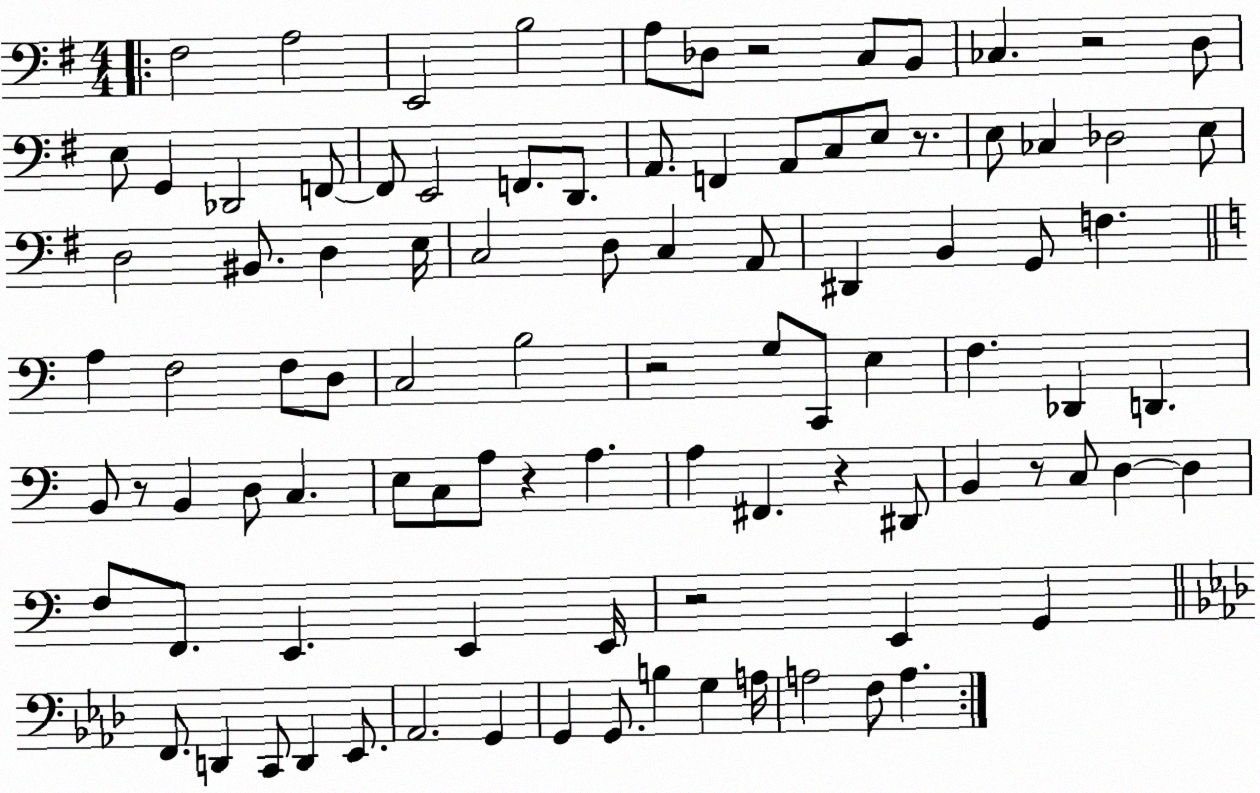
X:1
T:
M:4/4
L:1/8
K:G clef=bass
|: F,4 A,4 | E,,4 B,4 | A, _D, z4 C, B,, | _C,3 z4 D, |
E, G,,2 _D,,4 =F,,- | =F,, E,,4 =F,,3/2 D,,3/2 | A,,3/2 =F,,2 A,, C, E, z3/2 | E, _C,2 _D,4 E, |
D,4 ^B,,3/2 D,2 E,/2 | C,4 D, C,2 A,, | ^D,,2 B,,2 G,, =F,3 ||
K:C clef=bass
A,2 F,4 F, D, | C,4 B,4 | z4 G, C,, E,2 | F,3 _D,,2 =D,,3 |
B,, z B,,2 D, C,3 | E, C, A, z2 A,3 | A,2 ^F,,3 z2 ^D,, | B,,2 z C, D,2- D,2 |
F, F,,3/2 E,,3 E,,2 E,,/2 | z4 E,,2 G,,2 ||
K:Ab clef=bass
F,,3/2 =D,,2 C,, =D,,2 E,,3/2 | A,,6 G,,2 | G,,2 G,,3/2 =B,2 G,2 =A,/2 | =A,4 F, =A,3 :|